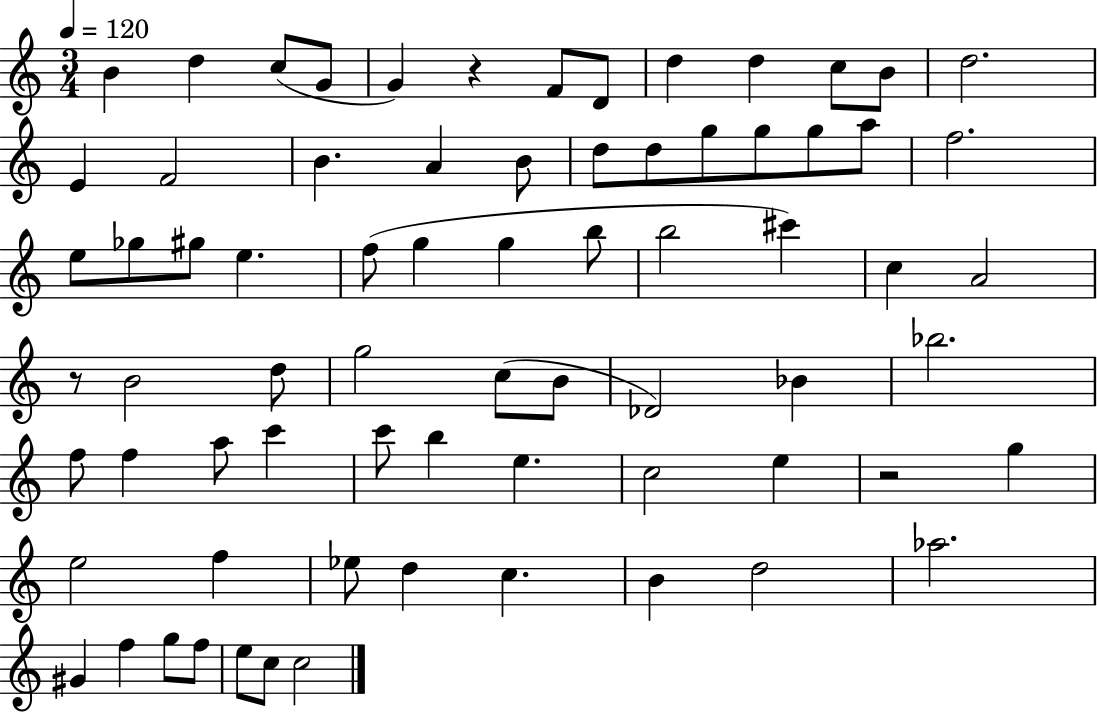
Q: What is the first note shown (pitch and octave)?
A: B4